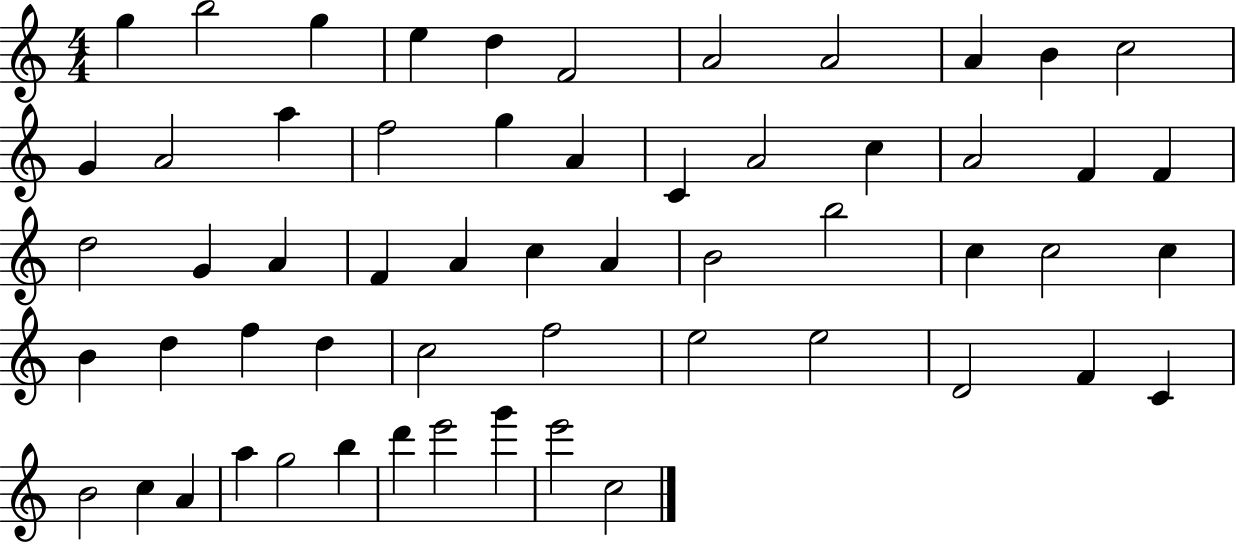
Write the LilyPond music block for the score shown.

{
  \clef treble
  \numericTimeSignature
  \time 4/4
  \key c \major
  g''4 b''2 g''4 | e''4 d''4 f'2 | a'2 a'2 | a'4 b'4 c''2 | \break g'4 a'2 a''4 | f''2 g''4 a'4 | c'4 a'2 c''4 | a'2 f'4 f'4 | \break d''2 g'4 a'4 | f'4 a'4 c''4 a'4 | b'2 b''2 | c''4 c''2 c''4 | \break b'4 d''4 f''4 d''4 | c''2 f''2 | e''2 e''2 | d'2 f'4 c'4 | \break b'2 c''4 a'4 | a''4 g''2 b''4 | d'''4 e'''2 g'''4 | e'''2 c''2 | \break \bar "|."
}